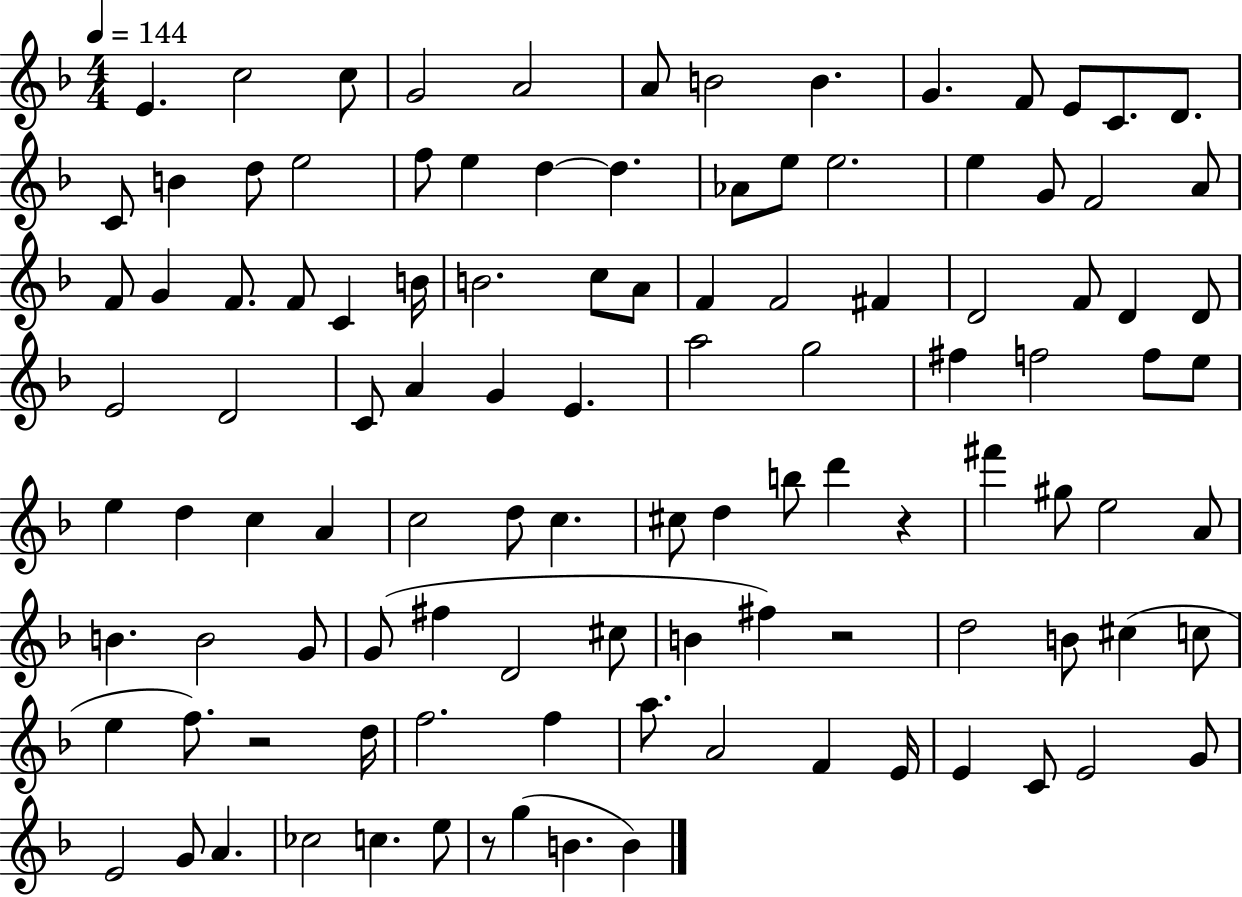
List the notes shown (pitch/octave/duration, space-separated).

E4/q. C5/h C5/e G4/h A4/h A4/e B4/h B4/q. G4/q. F4/e E4/e C4/e. D4/e. C4/e B4/q D5/e E5/h F5/e E5/q D5/q D5/q. Ab4/e E5/e E5/h. E5/q G4/e F4/h A4/e F4/e G4/q F4/e. F4/e C4/q B4/s B4/h. C5/e A4/e F4/q F4/h F#4/q D4/h F4/e D4/q D4/e E4/h D4/h C4/e A4/q G4/q E4/q. A5/h G5/h F#5/q F5/h F5/e E5/e E5/q D5/q C5/q A4/q C5/h D5/e C5/q. C#5/e D5/q B5/e D6/q R/q F#6/q G#5/e E5/h A4/e B4/q. B4/h G4/e G4/e F#5/q D4/h C#5/e B4/q F#5/q R/h D5/h B4/e C#5/q C5/e E5/q F5/e. R/h D5/s F5/h. F5/q A5/e. A4/h F4/q E4/s E4/q C4/e E4/h G4/e E4/h G4/e A4/q. Cb5/h C5/q. E5/e R/e G5/q B4/q. B4/q